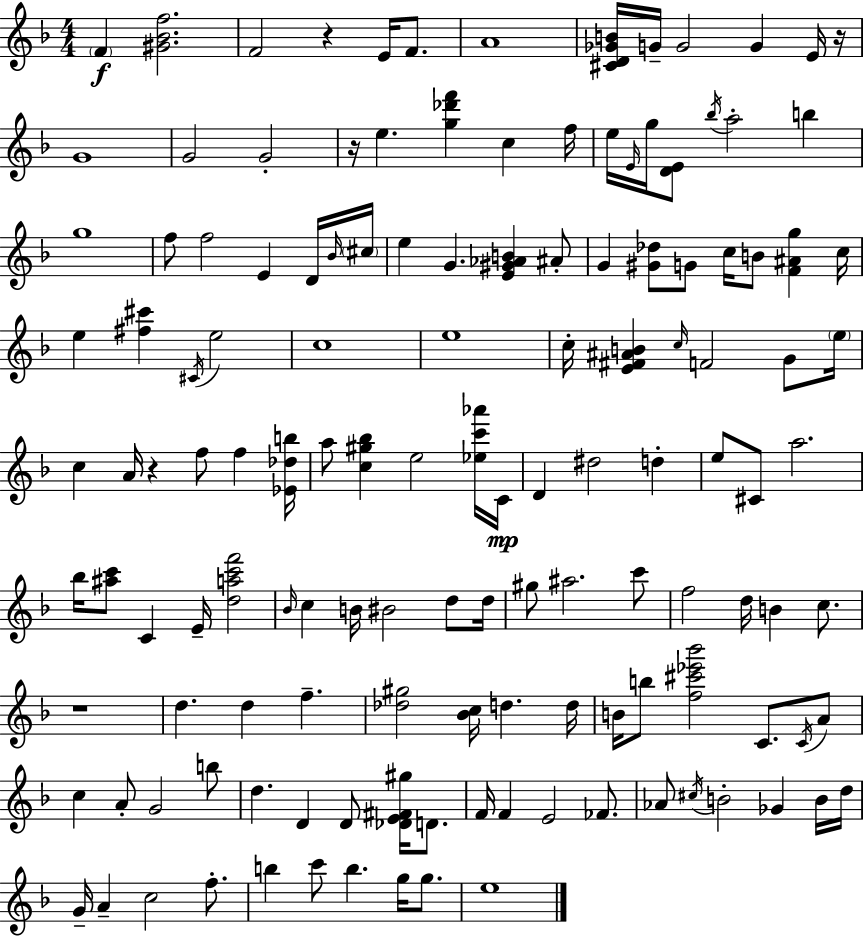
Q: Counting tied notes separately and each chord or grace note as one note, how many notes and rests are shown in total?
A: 136